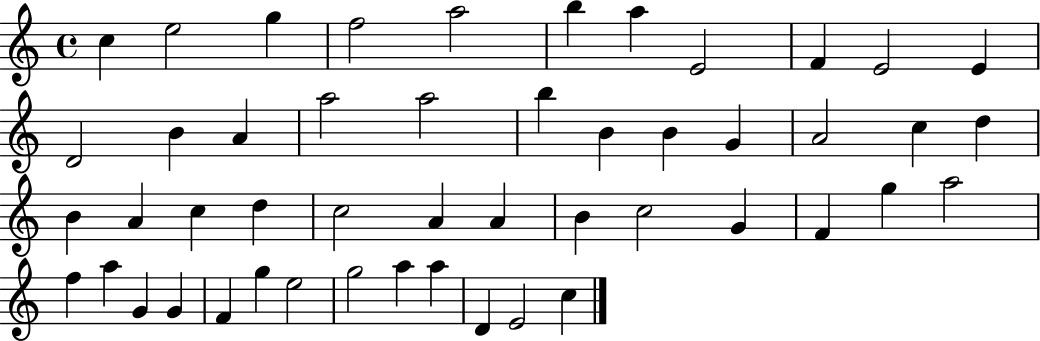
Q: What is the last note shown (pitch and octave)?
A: C5